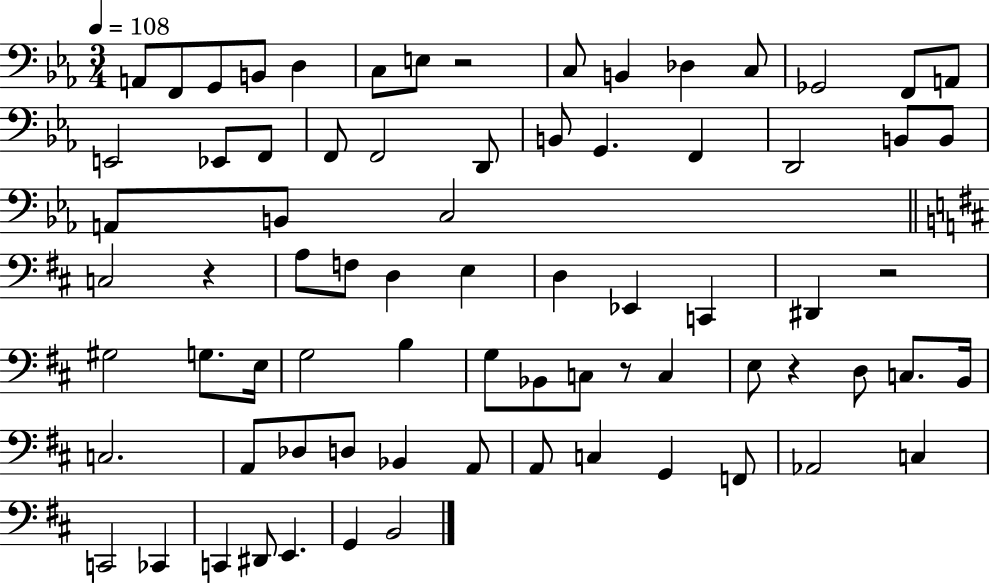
{
  \clef bass
  \numericTimeSignature
  \time 3/4
  \key ees \major
  \tempo 4 = 108
  a,8 f,8 g,8 b,8 d4 | c8 e8 r2 | c8 b,4 des4 c8 | ges,2 f,8 a,8 | \break e,2 ees,8 f,8 | f,8 f,2 d,8 | b,8 g,4. f,4 | d,2 b,8 b,8 | \break a,8 b,8 c2 | \bar "||" \break \key b \minor c2 r4 | a8 f8 d4 e4 | d4 ees,4 c,4 | dis,4 r2 | \break gis2 g8. e16 | g2 b4 | g8 bes,8 c8 r8 c4 | e8 r4 d8 c8. b,16 | \break c2. | a,8 des8 d8 bes,4 a,8 | a,8 c4 g,4 f,8 | aes,2 c4 | \break c,2 ces,4 | c,4 dis,8 e,4. | g,4 b,2 | \bar "|."
}